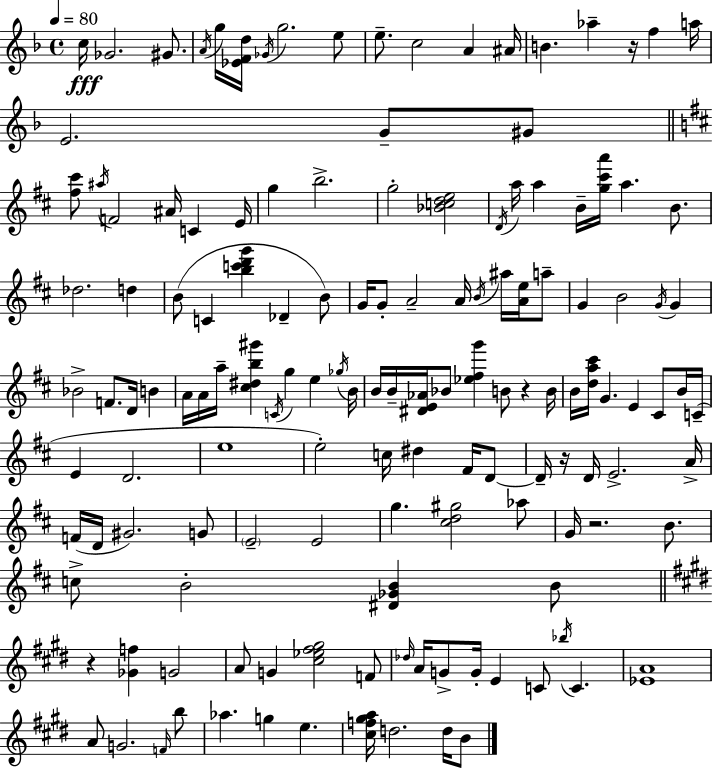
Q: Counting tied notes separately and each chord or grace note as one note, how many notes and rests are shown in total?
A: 141